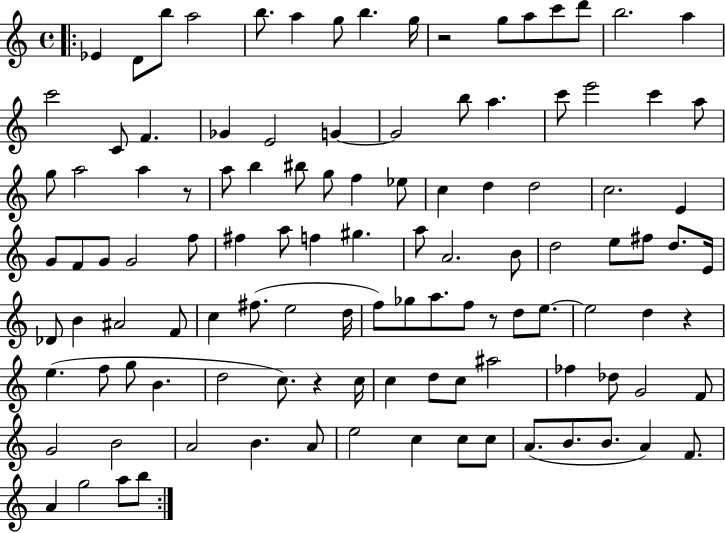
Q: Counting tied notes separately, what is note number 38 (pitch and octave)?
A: C5